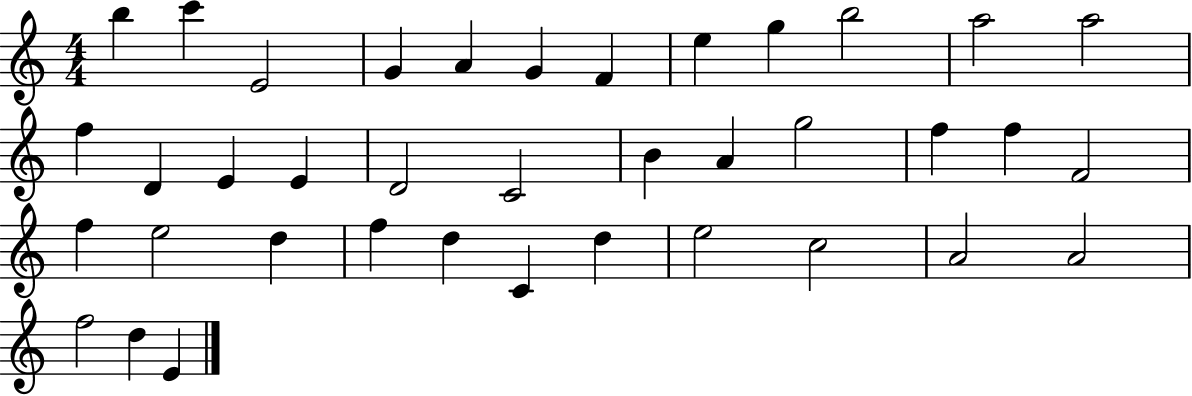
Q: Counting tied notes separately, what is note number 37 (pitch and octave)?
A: D5